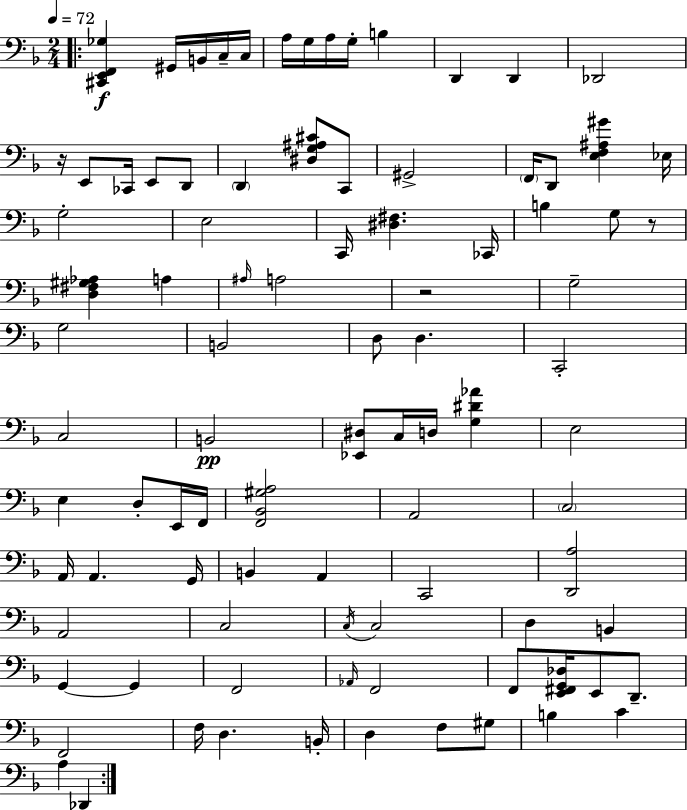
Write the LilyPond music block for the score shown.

{
  \clef bass
  \numericTimeSignature
  \time 2/4
  \key d \minor
  \tempo 4 = 72
  \repeat volta 2 { \bar ".|:" <cis, e, f, ges>4\f gis,16 b,16 c16-- c16 | a16 g16 a16 g16-. b4 | d,4 d,4 | des,2 | \break r16 e,8 ces,16 e,8 d,8 | \parenthesize d,4 <dis g ais cis'>8 c,8 | gis,2-> | \parenthesize f,16 d,8 <e f ais gis'>4 ees16 | \break g2-. | e2 | c,16 <dis fis>4. ces,16 | b4 g8 r8 | \break <d fis gis aes>4 a4 | \grace { ais16 } a2 | r2 | g2-- | \break g2 | b,2 | d8 d4. | c,2-. | \break c2 | b,2\pp | <ees, dis>8 c16 d16 <g dis' aes'>4 | e2 | \break e4 d8-. e,16 f,16 | <f, bes, gis a>2 | a,2 | \parenthesize c2 | \break a,16 a,4. g,16 | b,4 a,4 | c,2 | <d, a>2 | \break a,2 | c2 | \acciaccatura { c16 } c2 | d4 b,4 | \break g,4~ g,4 | f,2 | \grace { aes,16 } f,2 | f,8 <e, fis, g, des>16 e,8 d,8.-- | \break f,2 | f16 d4. b,16-. | d4 f8 gis8 | b4 c'4 | \break a4 des,4 | }
}